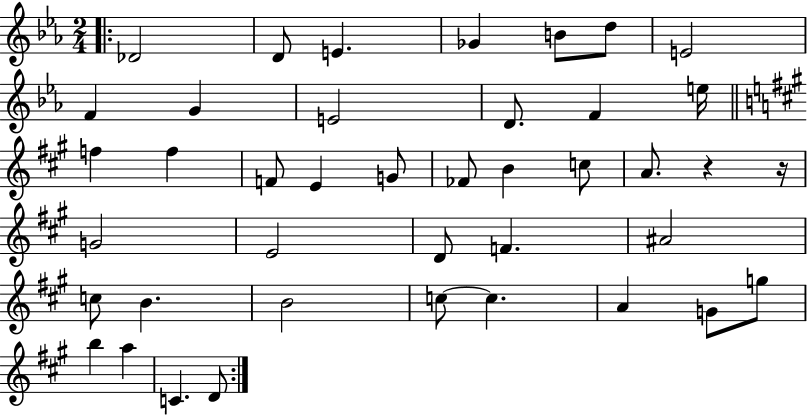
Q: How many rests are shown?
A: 2